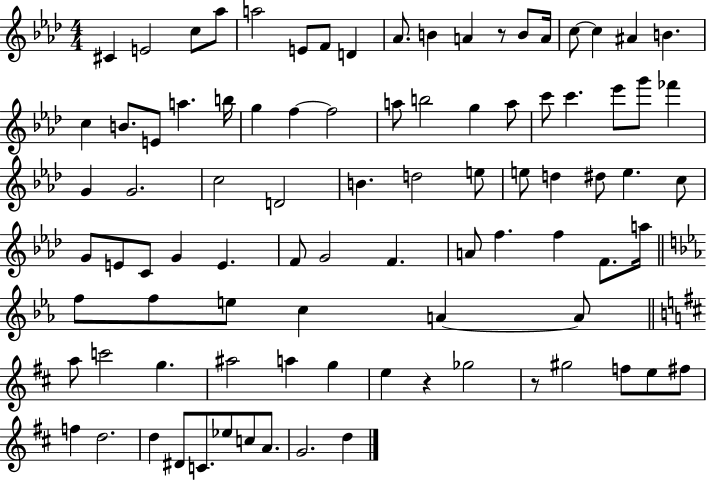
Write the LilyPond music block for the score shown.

{
  \clef treble
  \numericTimeSignature
  \time 4/4
  \key aes \major
  cis'4 e'2 c''8 aes''8 | a''2 e'8 f'8 d'4 | aes'8. b'4 a'4 r8 b'8 a'16 | c''8~ c''4 ais'4 b'4. | \break c''4 b'8. e'8 a''4. b''16 | g''4 f''4~ f''2 | a''8 b''2 g''4 a''8 | c'''8 c'''4. ees'''8 g'''8 fes'''4 | \break g'4 g'2. | c''2 d'2 | b'4. d''2 e''8 | e''8 d''4 dis''8 e''4. c''8 | \break g'8 e'8 c'8 g'4 e'4. | f'8 g'2 f'4. | a'8 f''4. f''4 f'8. a''16 | \bar "||" \break \key ees \major f''8 f''8 e''8 c''4 a'4~ a'8 | \bar "||" \break \key d \major a''8 c'''2 g''4. | ais''2 a''4 g''4 | e''4 r4 ges''2 | r8 gis''2 f''8 e''8 fis''8 | \break f''4 d''2. | d''4 dis'8 c'8. ees''8 c''8 a'8. | g'2. d''4 | \bar "|."
}